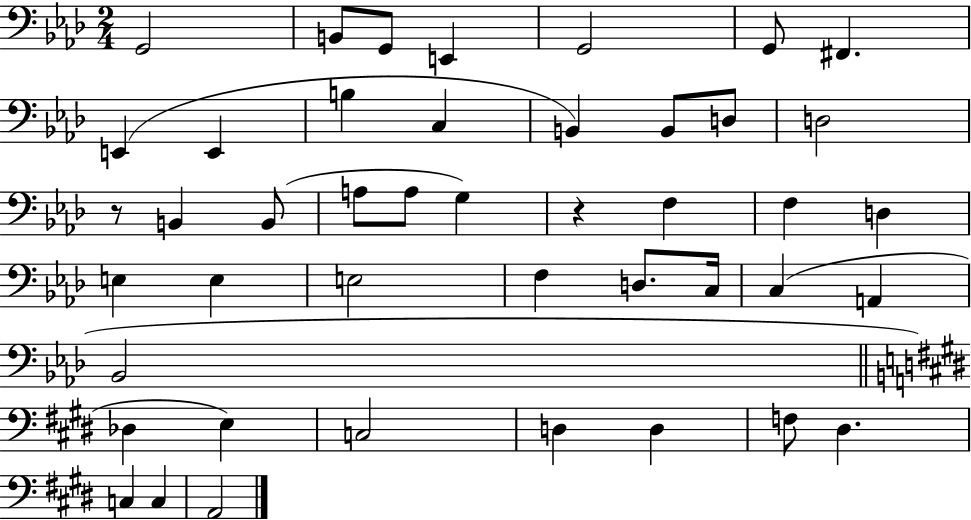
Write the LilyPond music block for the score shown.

{
  \clef bass
  \numericTimeSignature
  \time 2/4
  \key aes \major
  g,2 | b,8 g,8 e,4 | g,2 | g,8 fis,4. | \break e,4( e,4 | b4 c4 | b,4) b,8 d8 | d2 | \break r8 b,4 b,8( | a8 a8 g4) | r4 f4 | f4 d4 | \break e4 e4 | e2 | f4 d8. c16 | c4( a,4 | \break bes,2 | \bar "||" \break \key e \major des4 e4) | c2 | d4 d4 | f8 dis4. | \break c4 c4 | a,2 | \bar "|."
}